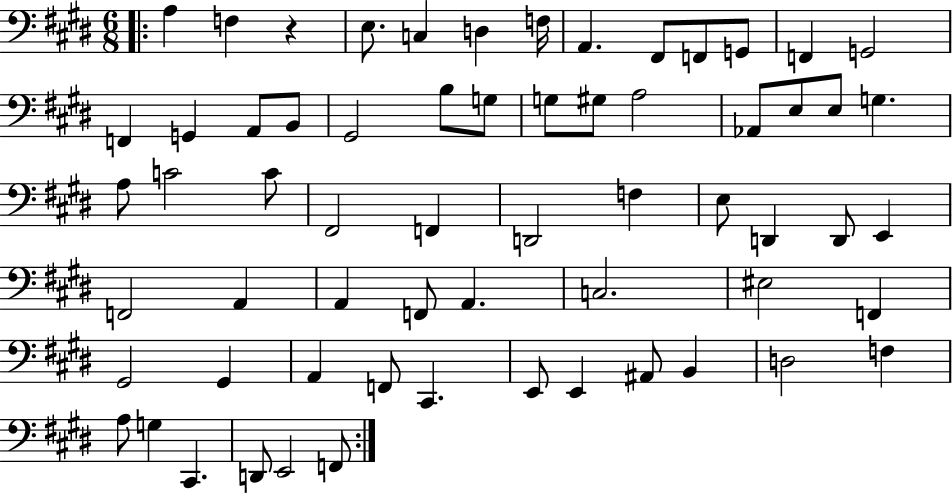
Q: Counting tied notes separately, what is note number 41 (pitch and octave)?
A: F2